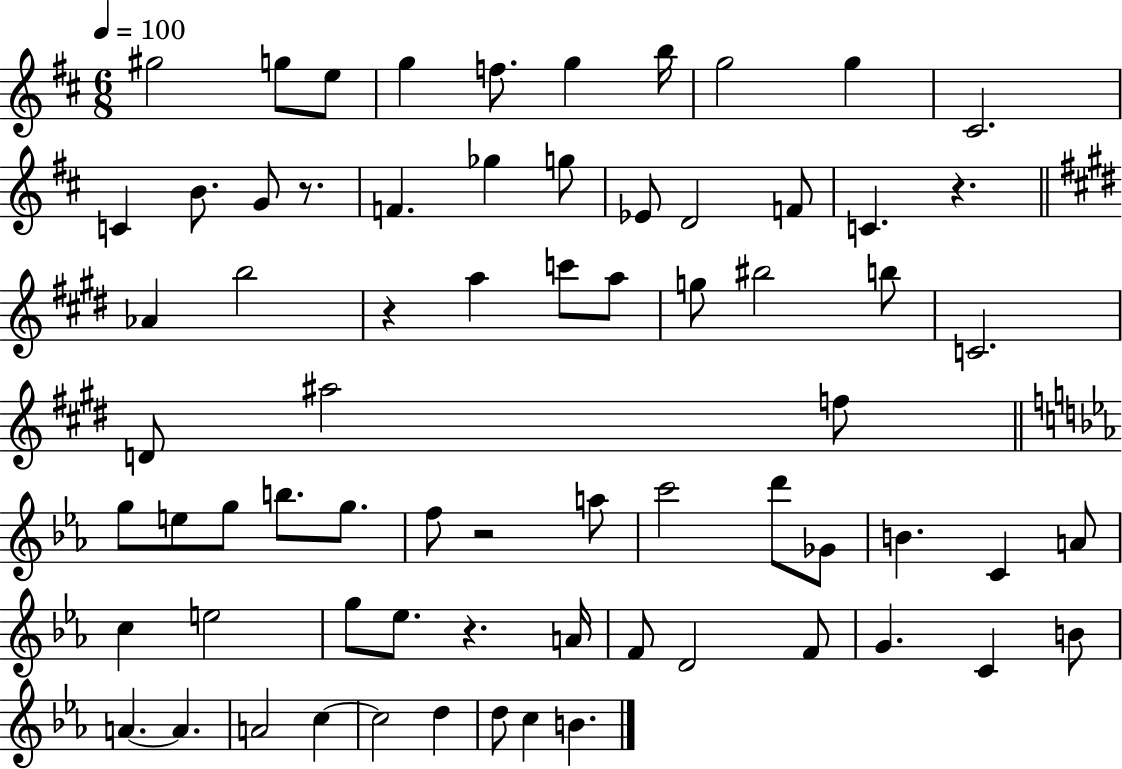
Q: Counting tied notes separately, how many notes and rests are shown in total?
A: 70